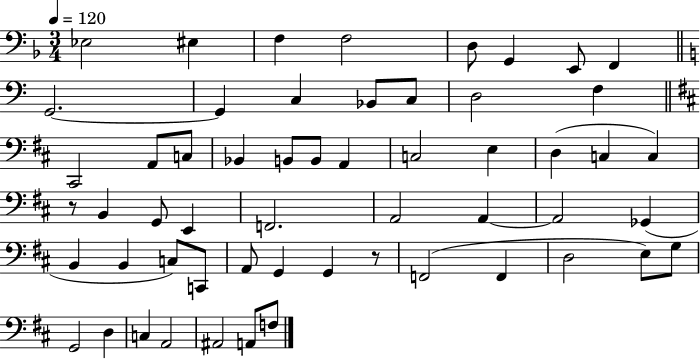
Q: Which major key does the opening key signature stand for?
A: F major